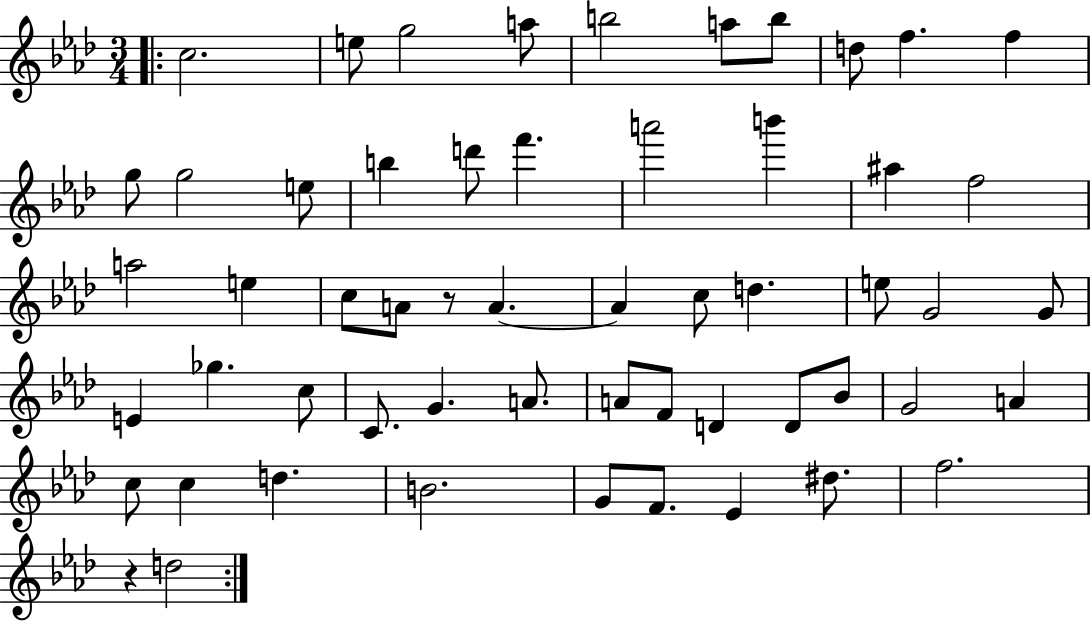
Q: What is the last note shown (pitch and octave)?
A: D5